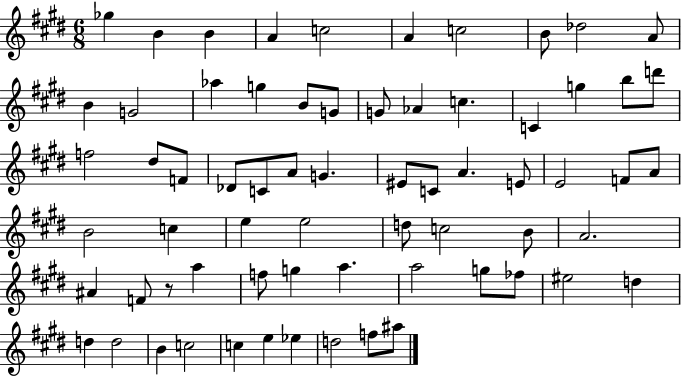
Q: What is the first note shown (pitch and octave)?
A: Gb5